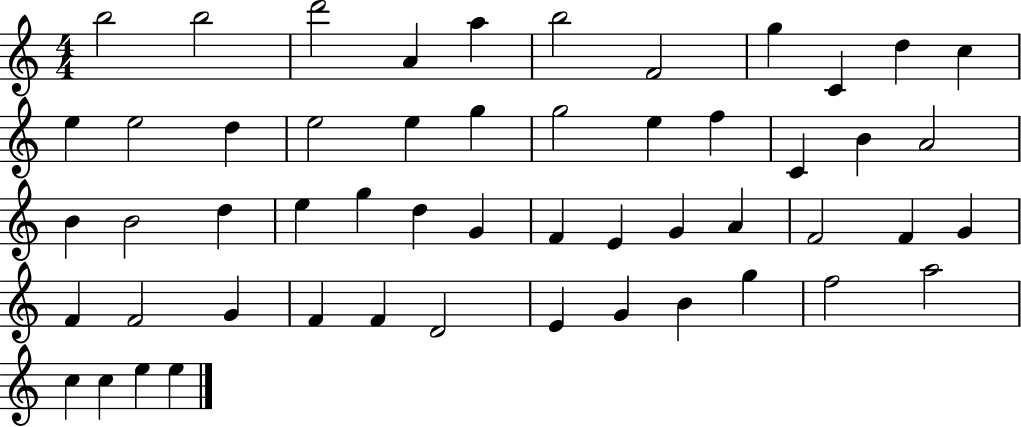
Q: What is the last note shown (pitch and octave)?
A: E5